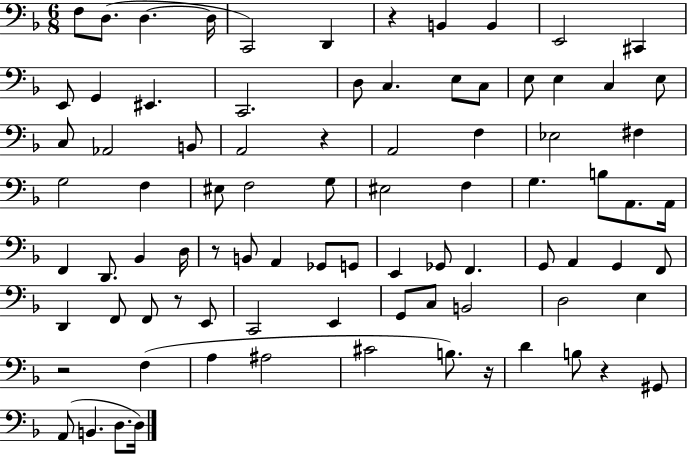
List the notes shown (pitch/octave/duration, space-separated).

F3/e D3/e. D3/q. D3/s C2/h D2/q R/q B2/q B2/q E2/h C#2/q E2/e G2/q E#2/q. C2/h. D3/e C3/q. E3/e C3/e E3/e E3/q C3/q E3/e C3/e Ab2/h B2/e A2/h R/q A2/h F3/q Eb3/h F#3/q G3/h F3/q E#3/e F3/h G3/e E#3/h F3/q G3/q. B3/e A2/e. A2/s F2/q D2/e. Bb2/q D3/s R/e B2/e A2/q Gb2/e G2/e E2/q Gb2/e F2/q. G2/e A2/q G2/q F2/e D2/q F2/e F2/e R/e E2/e C2/h E2/q G2/e C3/e B2/h D3/h E3/q R/h F3/q A3/q A#3/h C#4/h B3/e. R/s D4/q B3/e R/q G#2/e A2/e B2/q. D3/e. D3/s